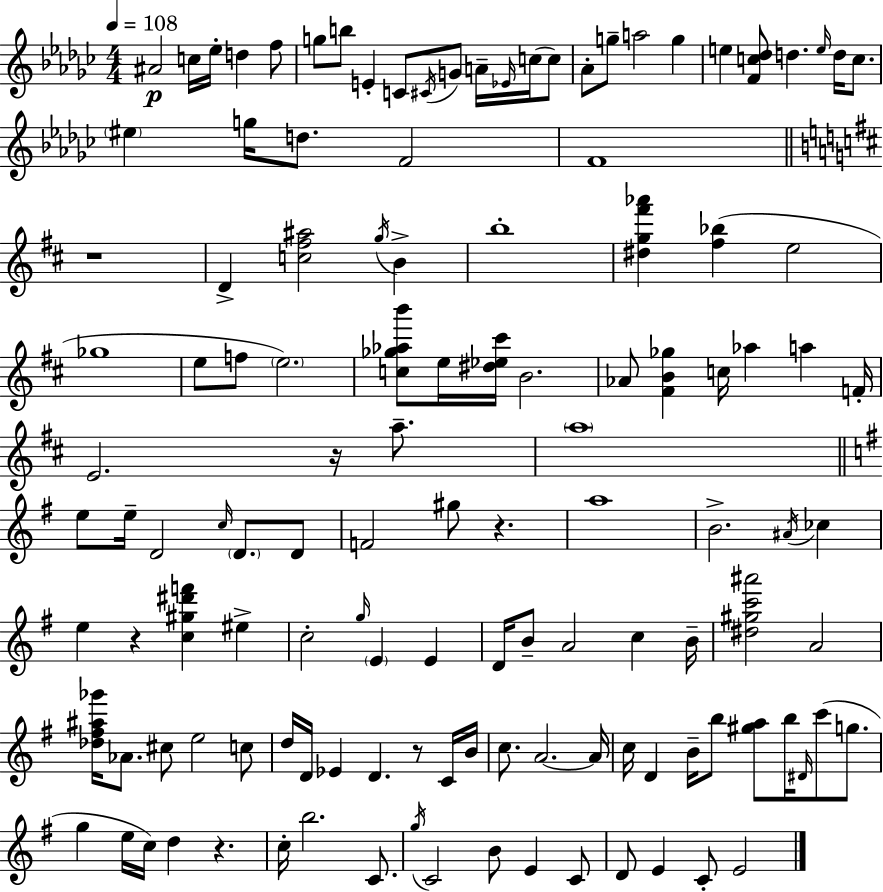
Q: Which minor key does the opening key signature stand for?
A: Eb minor